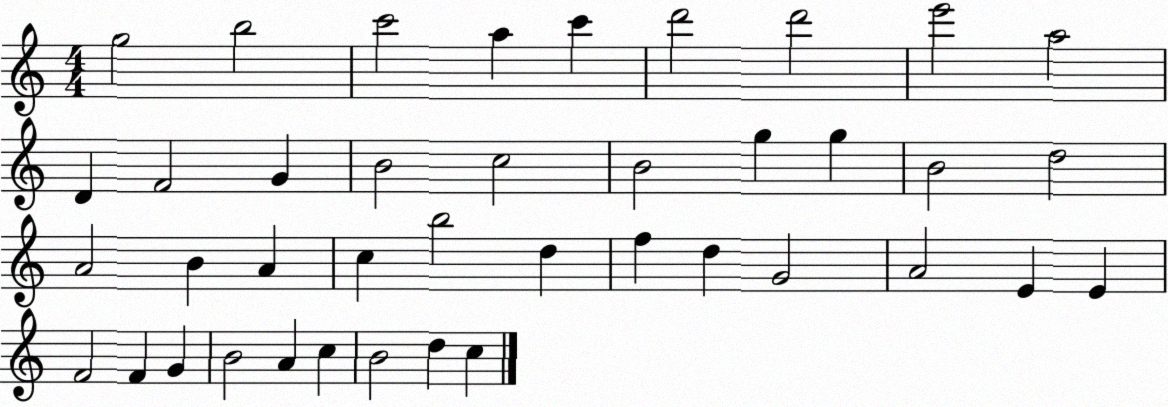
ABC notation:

X:1
T:
M:4/4
L:1/8
K:C
g4 b4 | c'4 a2 c'2 | d'4 d'4 | e'4 a4 |
D2 F4 G2 | B4 c4 | B4 g2 g2 | B4 d4 |
A4 B2 A2 | c2 b4 d2 | f2 d2 G4 | A4 E2 E2 |
F4 F2 G2 | B4 A2 c2 | B4 d2 c2 |]